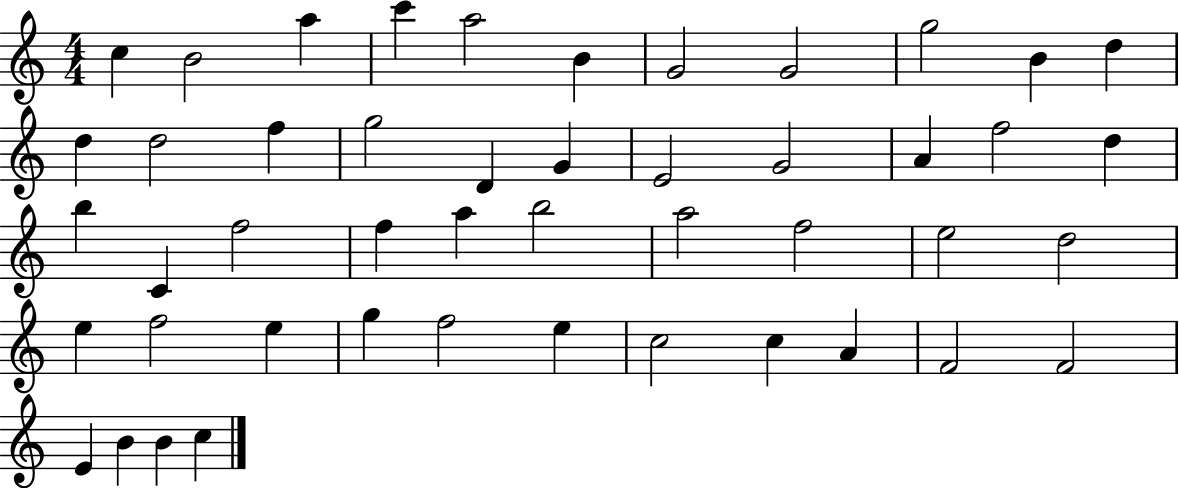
X:1
T:
M:4/4
L:1/8
K:C
c2 B4 a2 | c'2 a4 B2 | G4 G4 | g4 B2 d2 |
d2 d4 f2 | g4 D2 G2 | E4 G4 | A2 f4 d2 |
b2 C2 f4 | f2 a2 b4 | a4 f4 | e4 d4 |
e2 f4 e2 | g2 f4 e2 | c4 c2 A2 | F4 F4 |
E2 B2 B2 c2 |]